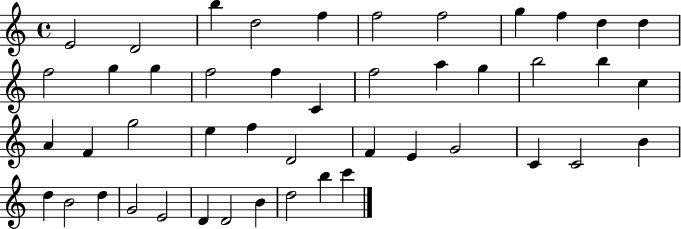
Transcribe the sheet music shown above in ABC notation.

X:1
T:
M:C
L:1/8
K:C
E4 D4 | b2 d4 f2 | f4 f4 | g2 f2 d2 d2 |
f4 g2 g2 | f4 f2 C2 | f4 a2 g2 | b4 b2 c2 |
A2 F2 g4 | e2 f2 D4 | F2 E2 G4 | C2 C4 B2 |
d2 B4 d2 | G4 E4 | D2 D4 B2 | d4 b2 c'2 |]